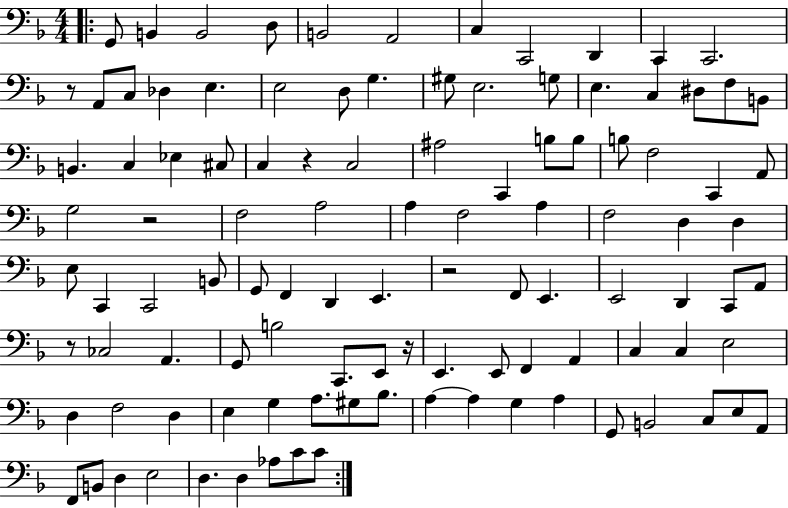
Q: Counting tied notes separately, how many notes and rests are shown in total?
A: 108